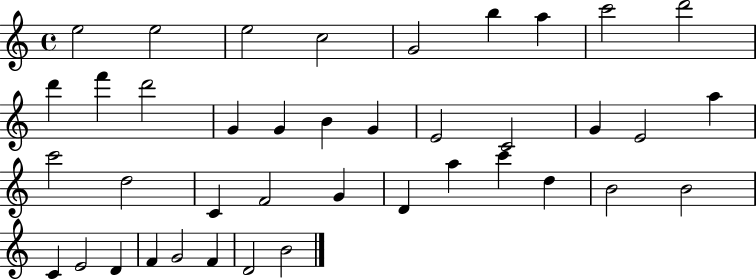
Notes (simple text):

E5/h E5/h E5/h C5/h G4/h B5/q A5/q C6/h D6/h D6/q F6/q D6/h G4/q G4/q B4/q G4/q E4/h C4/h G4/q E4/h A5/q C6/h D5/h C4/q F4/h G4/q D4/q A5/q C6/q D5/q B4/h B4/h C4/q E4/h D4/q F4/q G4/h F4/q D4/h B4/h